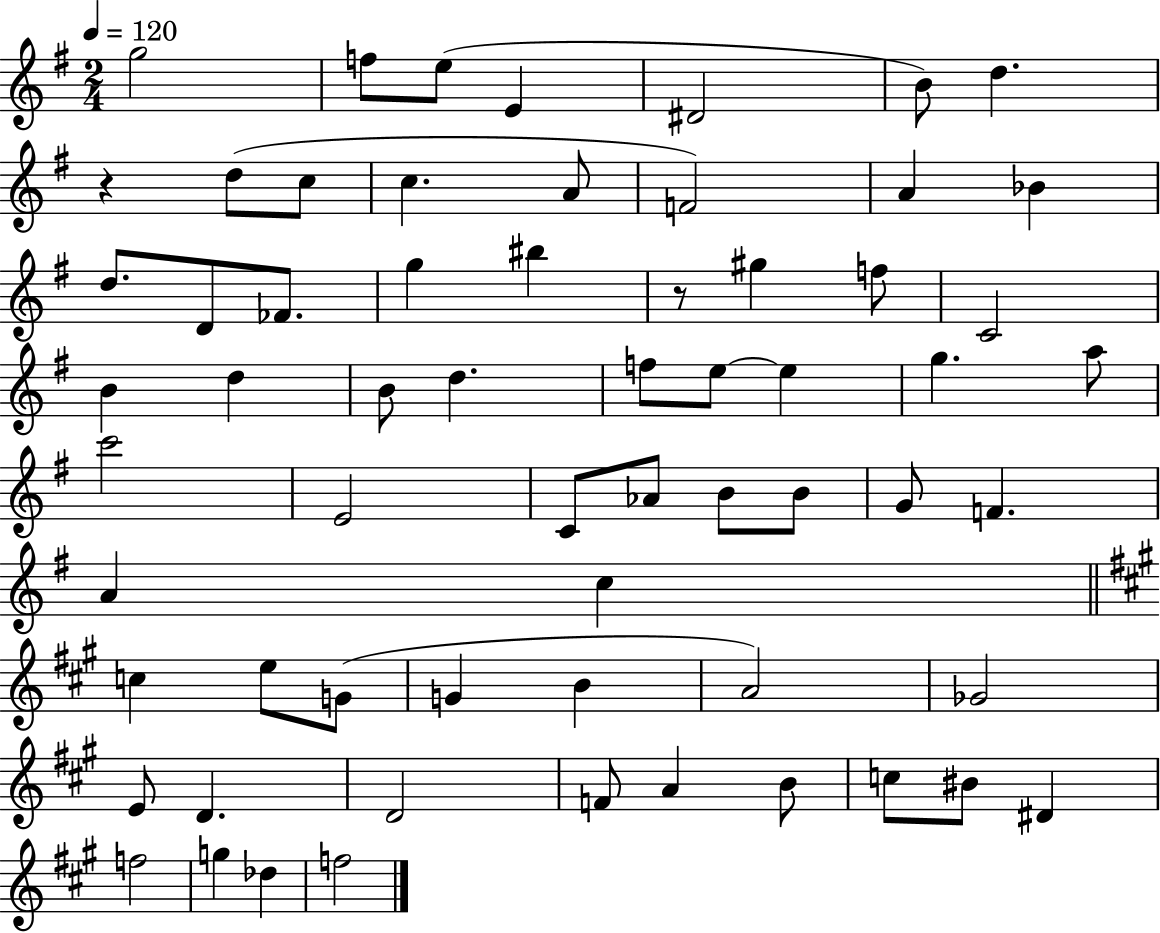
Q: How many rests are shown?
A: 2